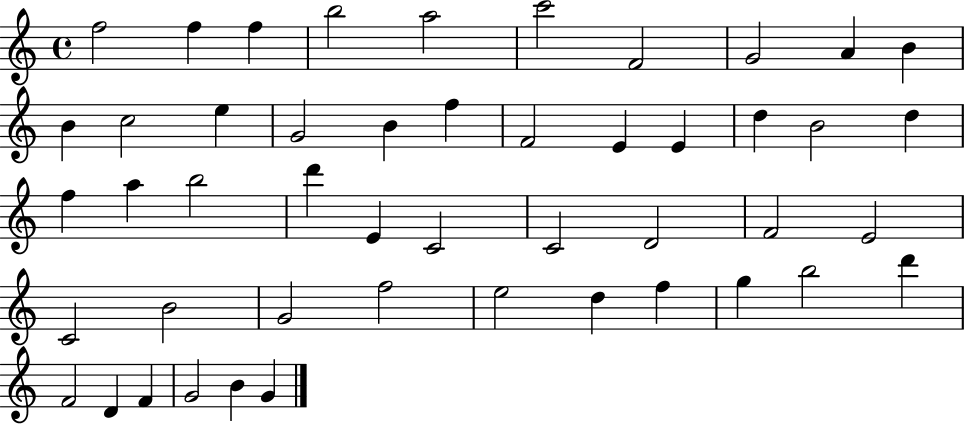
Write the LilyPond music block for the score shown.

{
  \clef treble
  \time 4/4
  \defaultTimeSignature
  \key c \major
  f''2 f''4 f''4 | b''2 a''2 | c'''2 f'2 | g'2 a'4 b'4 | \break b'4 c''2 e''4 | g'2 b'4 f''4 | f'2 e'4 e'4 | d''4 b'2 d''4 | \break f''4 a''4 b''2 | d'''4 e'4 c'2 | c'2 d'2 | f'2 e'2 | \break c'2 b'2 | g'2 f''2 | e''2 d''4 f''4 | g''4 b''2 d'''4 | \break f'2 d'4 f'4 | g'2 b'4 g'4 | \bar "|."
}